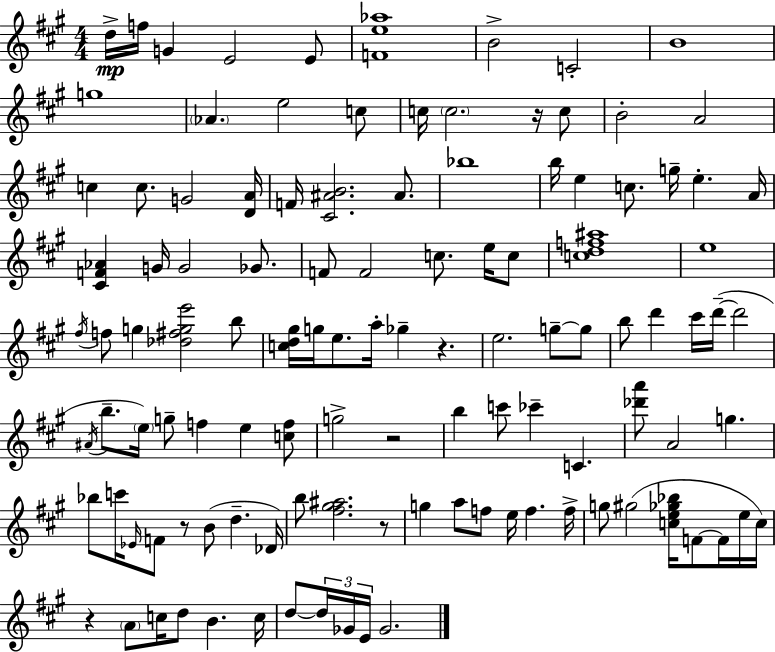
{
  \clef treble
  \numericTimeSignature
  \time 4/4
  \key a \major
  d''16->\mp f''16 g'4 e'2 e'8 | <f' e'' aes''>1 | b'2-> c'2-. | b'1 | \break g''1 | \parenthesize aes'4. e''2 c''8 | c''16 \parenthesize c''2. r16 c''8 | b'2-. a'2 | \break c''4 c''8. g'2 <d' a'>16 | f'16 <cis' ais' b'>2. ais'8. | bes''1 | b''16 e''4 c''8. g''16-- e''4.-. a'16 | \break <cis' f' aes'>4 g'16 g'2 ges'8. | f'8 f'2 c''8. e''16 c''8 | <c'' d'' f'' ais''>1 | e''1 | \break \acciaccatura { fis''16 } f''8 g''4 <des'' fis'' g'' e'''>2 b''8 | <c'' d'' gis''>16 g''16 e''8. a''16-. ges''4-- r4. | e''2. g''8--~ g''8 | b''8 d'''4 cis'''16 d'''16--~( d'''2 | \break \acciaccatura { ais'16 } b''8.-- \parenthesize e''16) g''8-- f''4 e''4 <c'' f''>8 | g''2-> r2 | b''4 c'''8 ces'''4-- c'4. | <des''' a'''>8 a'2 g''4. | \break bes''8 c'''16 \grace { ees'16 } f'8 r8 b'8( d''4.-- des'16) | b''8 <fis'' gis'' ais''>2. r8 | g''4 a''8 f''8 e''16 f''4. f''16-> | g''8 gis''2( <c'' e'' ges'' bes''>16 f'8~ f'16 e''16 c''16) | \break r4 \parenthesize a'8 c''16 d''8 b'4. c''16 | d''8~ \tuplet 3/2 { d''16 ges'16 e'16 } ges'2. | \bar "|."
}